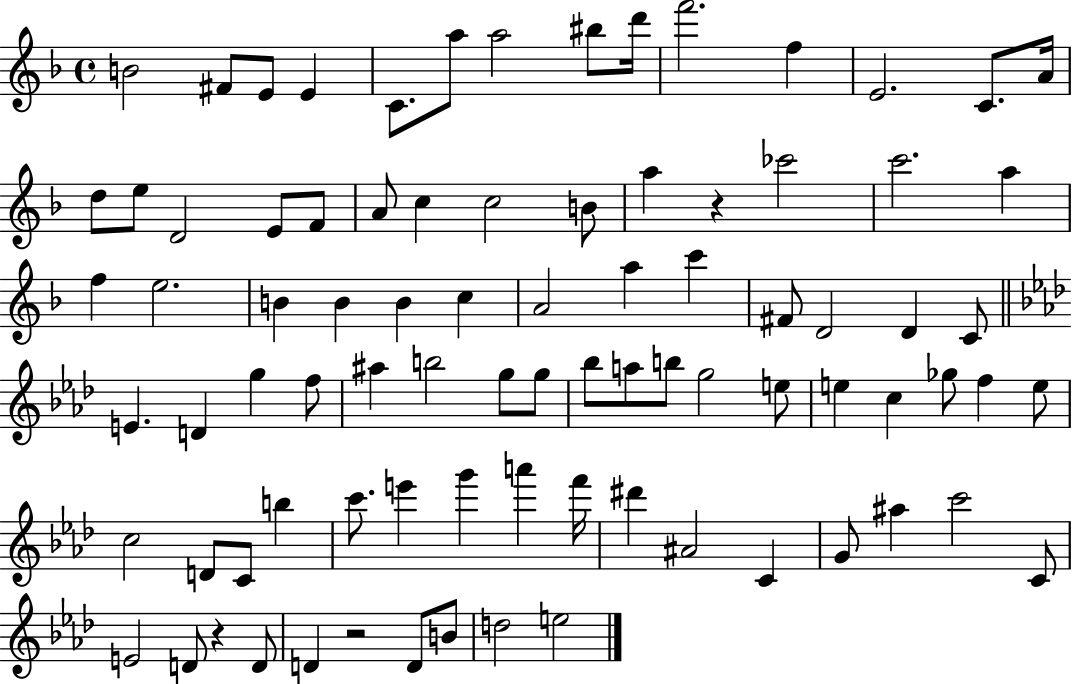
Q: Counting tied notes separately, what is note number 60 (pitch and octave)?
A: D4